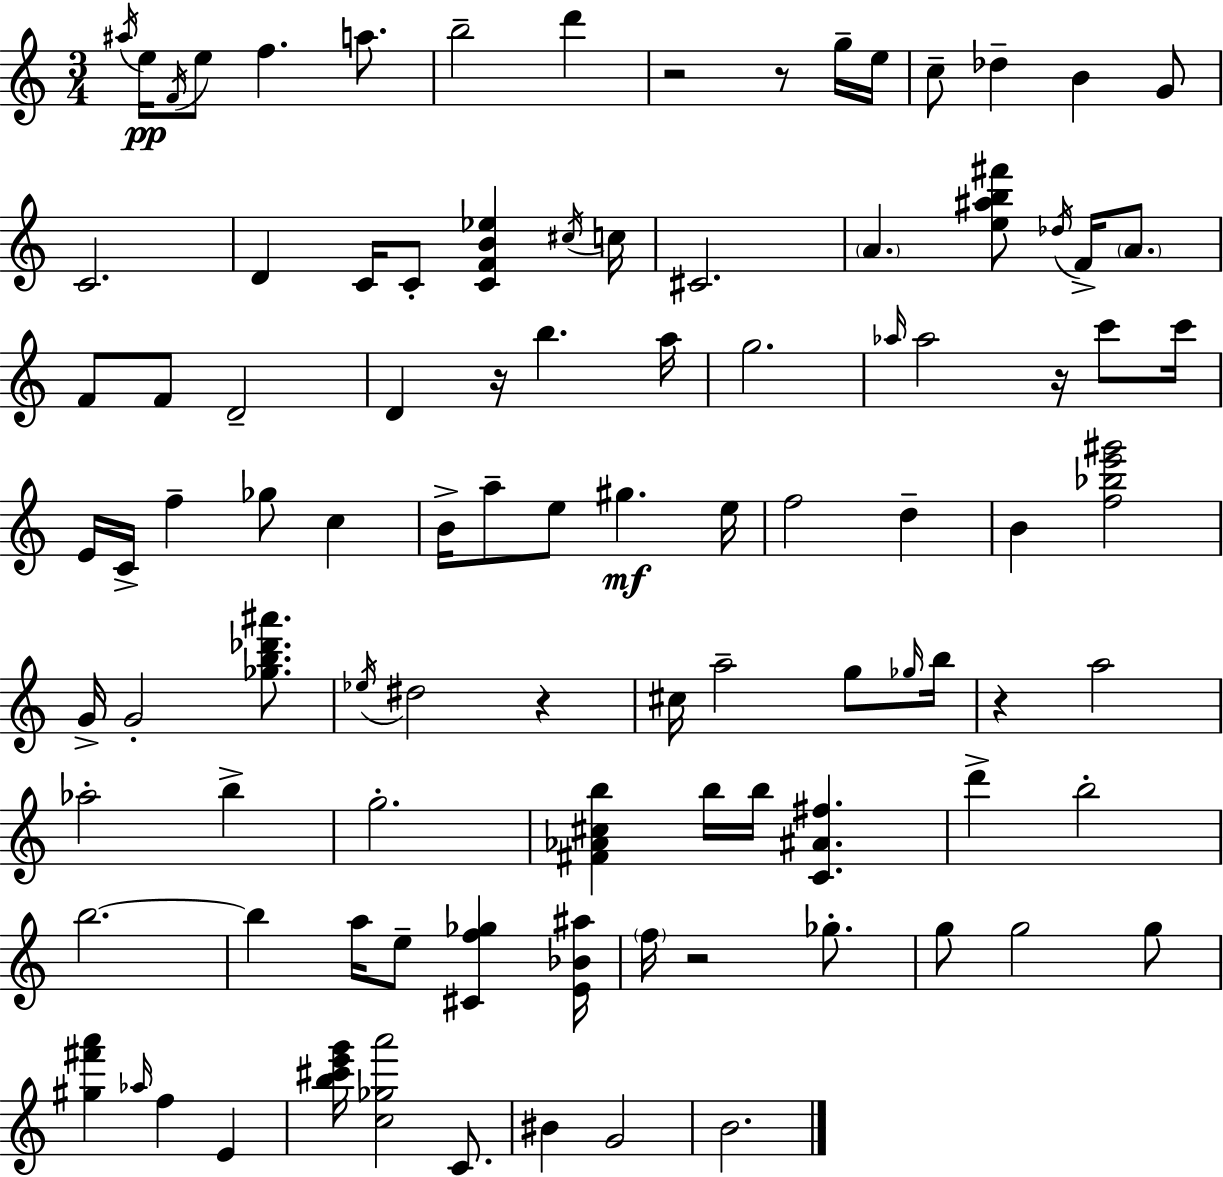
{
  \clef treble
  \numericTimeSignature
  \time 3/4
  \key c \major
  \acciaccatura { ais''16 }\pp e''16 \acciaccatura { f'16 } e''8 f''4. a''8. | b''2-- d'''4 | r2 r8 g''16-- e''16 | c''8-- des''4-- b'4 g'8 | \break c'2. | d'4 c'16 c'8-. <c' f' b' ees''>4 \acciaccatura { cis''16 } c''16 | cis'2. | \parenthesize a'4. <e'' ais'' b'' fis'''>8 \acciaccatura { des''16 } f'16-> \parenthesize a'8. | \break f'8 f'8 d'2-- | d'4 r16 b''4. a''16 | g''2. | \grace { aes''16 } aes''2 r16 c'''8 c'''16 | \break e'16 c'16-> f''4-- ges''8 c''4 | b'16-> a''8-- e''8 gis''4.\mf e''16 | f''2 d''4-- | b'4 <f'' bes'' e''' gis'''>2 | \break g'16-> g'2-. <ges'' b'' des''' ais'''>8. | \acciaccatura { ees''16 } dis''2 r4 | cis''16 a''2-- g''8 \grace { ges''16 } b''16 | r4 a''2 | \break aes''2-. b''4-> | g''2.-. | <fis' aes' cis'' b''>4 b''16 b''16 <c' ais' fis''>4. | d'''4-> b''2-. | \break b''2.~ | b''4 a''16 e''8-- <cis' f'' ges''>4 <e' bes' ais''>16 | \parenthesize f''16 r2 ges''8.-. | g''8 g''2 g''8 | \break <gis'' fis''' a'''>4 \grace { aes''16 } f''4 e'4 | <b'' cis''' e''' g'''>16 <c'' ges'' a'''>2 c'8. | bis'4 g'2 | b'2. | \break \bar "|."
}